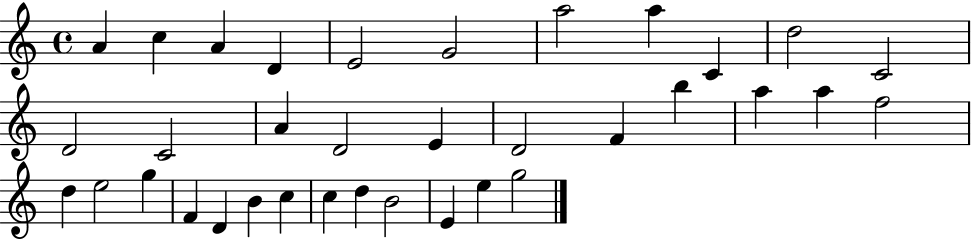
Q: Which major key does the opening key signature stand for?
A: C major